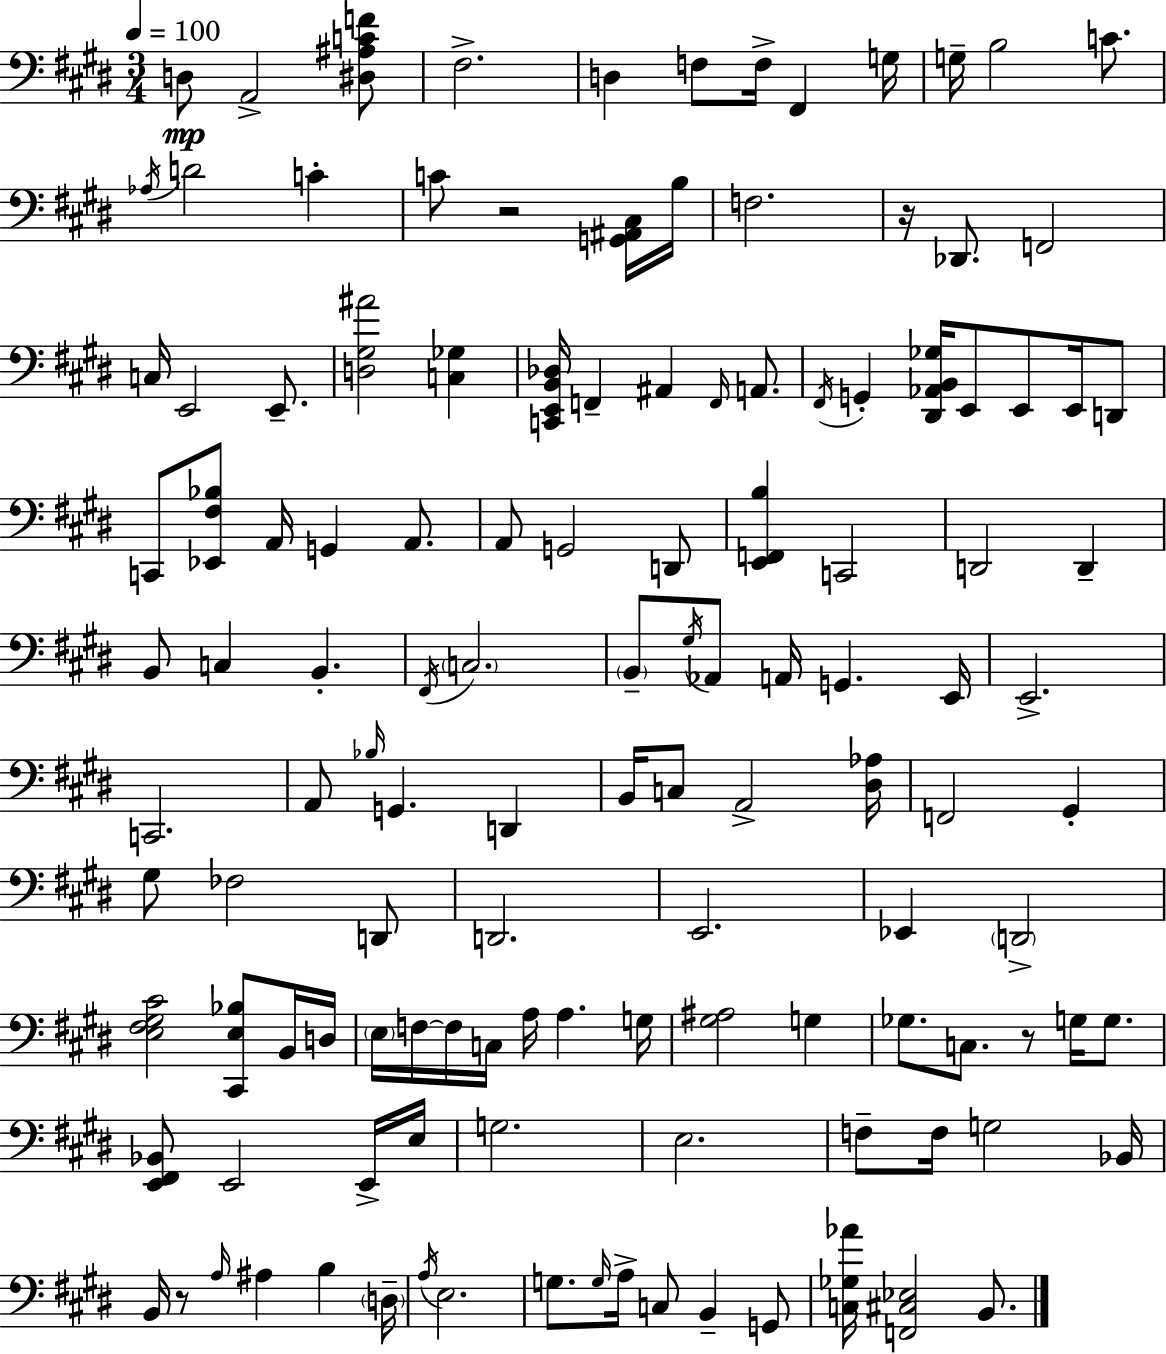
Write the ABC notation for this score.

X:1
T:
M:3/4
L:1/8
Q:1/4=100
K:E clef=bass
!mp!=D, !accent!A,,4 [^D,^A,=C=F] | !accent!F,6 | =D,2 =F, !accent!=F,/2 ^F,,2 =G,/2 | !tenuto!=G,/2 B,4 =C3/2 |
{/_A,/2} =D4 .=C2 | =C z4 [=G,,^A,,^C,]/2 B,/2 | =F,6 | z/2 _D,,3/2 =F,,4 |
=C,/2 E,,4 !tenuto!E,,3/2 | [=D,G,^A]4 [=C,_G,]2 | [=C,,E,,B,,_D,]/2 !tenuto!=F,,2 ^A,,2 {=F,,/2} =A,,3/2 | {/F,,/2} .=G,,2 [D,,_A,,B,,_G,]/2 E,, E,, E,,/2 =D,, |
=C,, [_E,,F,_B,] A,,/2 =G,,2 A,,3/2 | A,, =G,,4 =D,, | [E,,=F,,B,]2 =C,,4 | =D,,4 !tenuto!=D,,2 |
B,, =C,2 .B,,3 | {/F,,/2} =C,6 | !tenuto!B,, {/G,/2} _A,, =A,,/2 =G,,3 E,,/2 | !accent!E,,6 |
=C,,6 | A,, {_B,/2} =G,,3 =D,,2 | B,,/2 =C, !accent!A,,4 [D,_A,]/2 | =F,,4 .G,,2 |
G, _F,4 =D,, | =D,,6 | E,,6 | _E,,2 !accent!=D,,4 |
[E,F,G,C]4 [C,,E,_B,] =B,,/2 =D,/2 | E,/2 =F,/2- =F,/2 =C,/2 A,/2 A,3 =G,/2 | [G,^A,]4 =G,2 | _G,3/2 =C,3/2 z =G,/2 =G,3/2 |
[E,,F,,_B,,] E,,4 !accent!E,,/2 E,/2 | =G,6 | E,6 | !tenuto!=F, =F,/2 =G,4 _B,,/2 |
B,,/2 z {A,/2} ^A,2 B,2 !tenuto!=D,/2 | {/A,/2} E,6 | =G,3/2 {=G,/2} !accent!A,/2 =C, !tenuto!B,,2 =G,, | [=C,_G,_A]/2 [=F,,^C,_E,]4 B,,3/2 |]